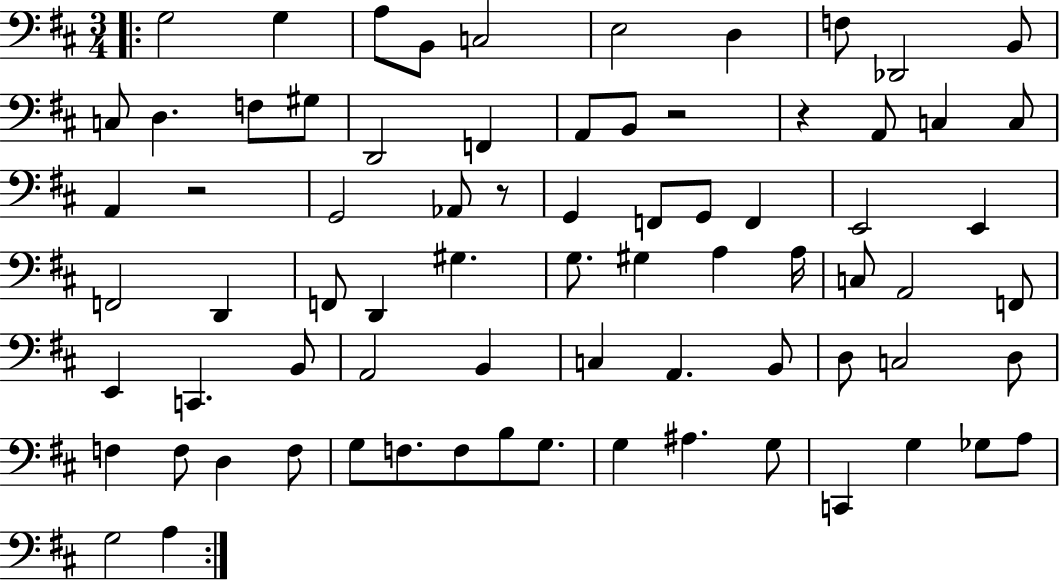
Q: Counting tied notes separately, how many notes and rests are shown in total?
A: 75